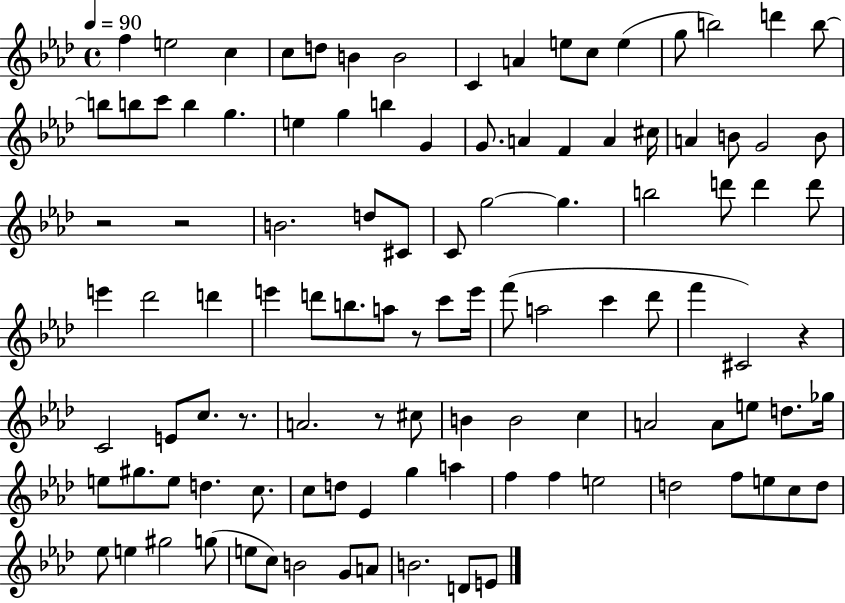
{
  \clef treble
  \time 4/4
  \defaultTimeSignature
  \key aes \major
  \tempo 4 = 90
  f''4 e''2 c''4 | c''8 d''8 b'4 b'2 | c'4 a'4 e''8 c''8 e''4( | g''8 b''2) d'''4 b''8~ | \break b''8 b''8 c'''8 b''4 g''4. | e''4 g''4 b''4 g'4 | g'8. a'4 f'4 a'4 cis''16 | a'4 b'8 g'2 b'8 | \break r2 r2 | b'2. d''8 cis'8 | c'8 g''2~ g''4. | b''2 d'''8 d'''4 d'''8 | \break e'''4 des'''2 d'''4 | e'''4 d'''8 b''8. a''8 r8 c'''8 e'''16 | f'''8( a''2 c'''4 des'''8 | f'''4 cis'2) r4 | \break c'2 e'8 c''8. r8. | a'2. r8 cis''8 | b'4 b'2 c''4 | a'2 a'8 e''8 d''8. ges''16 | \break e''8 gis''8. e''8 d''4. c''8. | c''8 d''8 ees'4 g''4 a''4 | f''4 f''4 e''2 | d''2 f''8 e''8 c''8 d''8 | \break ees''8 e''4 gis''2 g''8( | e''8 c''8) b'2 g'8 a'8 | b'2. d'8 e'8 | \bar "|."
}